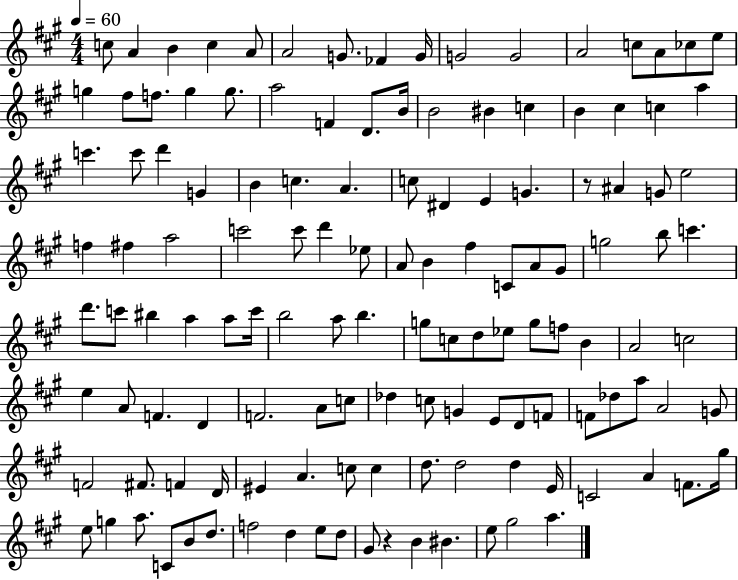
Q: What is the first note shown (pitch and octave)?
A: C5